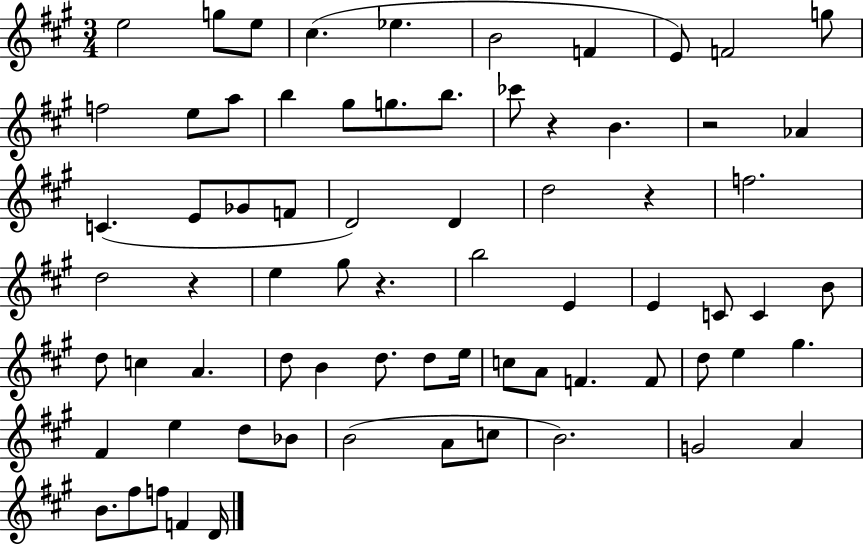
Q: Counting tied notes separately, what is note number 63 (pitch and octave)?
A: B4